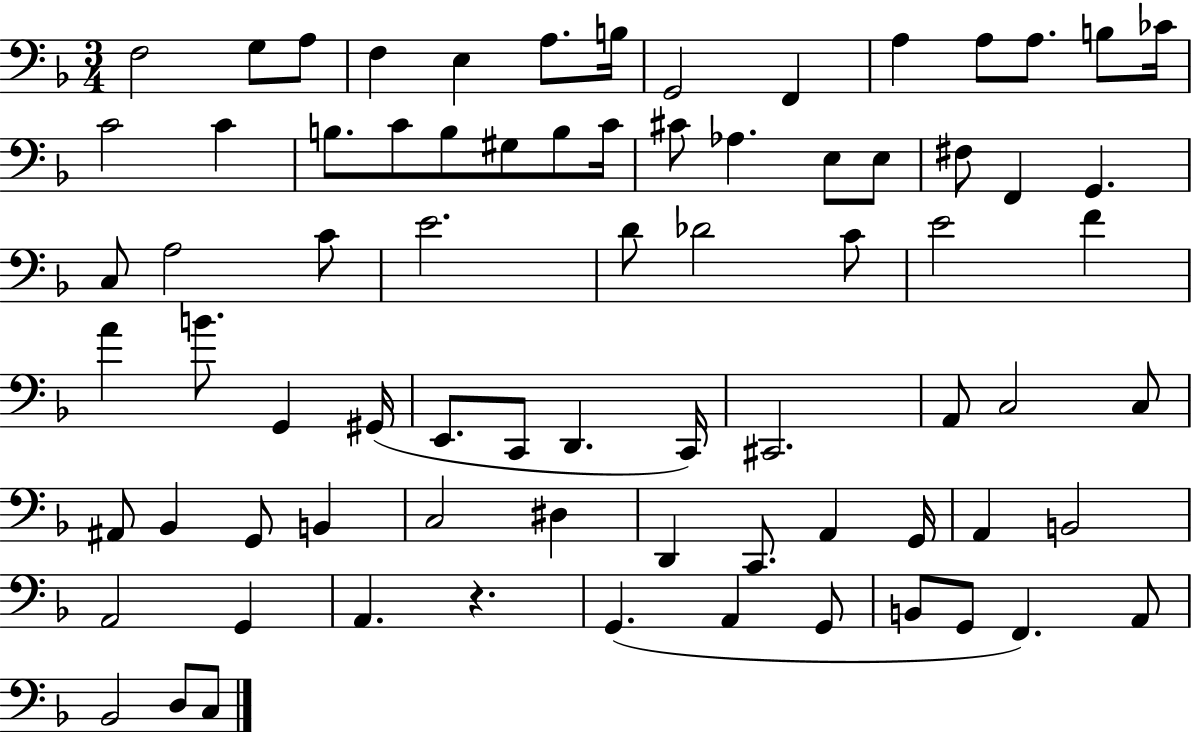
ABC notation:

X:1
T:
M:3/4
L:1/8
K:F clef=bass
F,4 G, A, | F,2 E,2 A,3/2 =B,/2 | G,,4 F,,2 | A,2 A, A,3/2 =B, _C/2 |
C4 C2 | =B,3/2 C =B, ^G, =B, C/2 | ^C _A,3 E, E, | ^F, =F,,2 G,,3 |
C, A,4 C | E6 | D _D4 C | E4 F2 |
A2 =B3/2 G,,2 (^G,,/2 | E,,3/2 C,, D,,3 C,,/2) | ^C,,6 | A,, C,4 C, |
^A,, B,,2 G,, =B,,2 | C,4 ^D,2 | D,,2 C,,3/2 A,,2 G,,/2 | A,,2 =B,,4 |
A,,4 G,,2 | A,,3 z3 | (G,,3 A,,2 G,, | =B,, G,, F,,3) A,, |
B,,4 D, C, |]